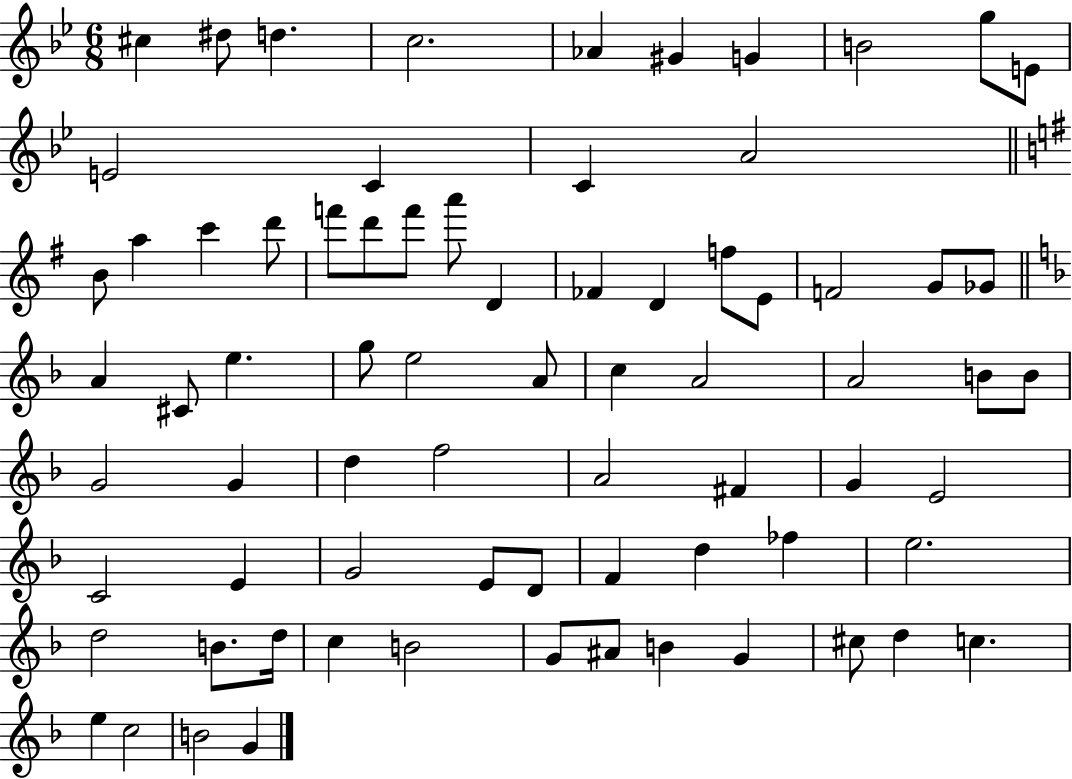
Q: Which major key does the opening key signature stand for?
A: Bb major